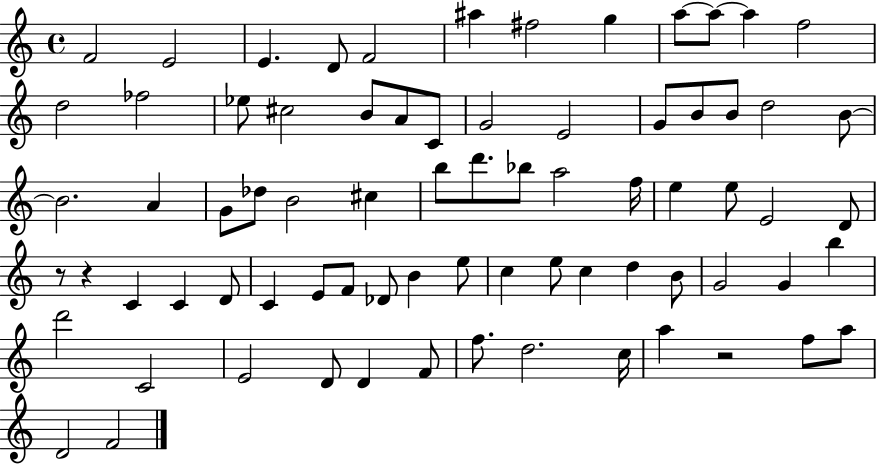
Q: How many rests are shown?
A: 3